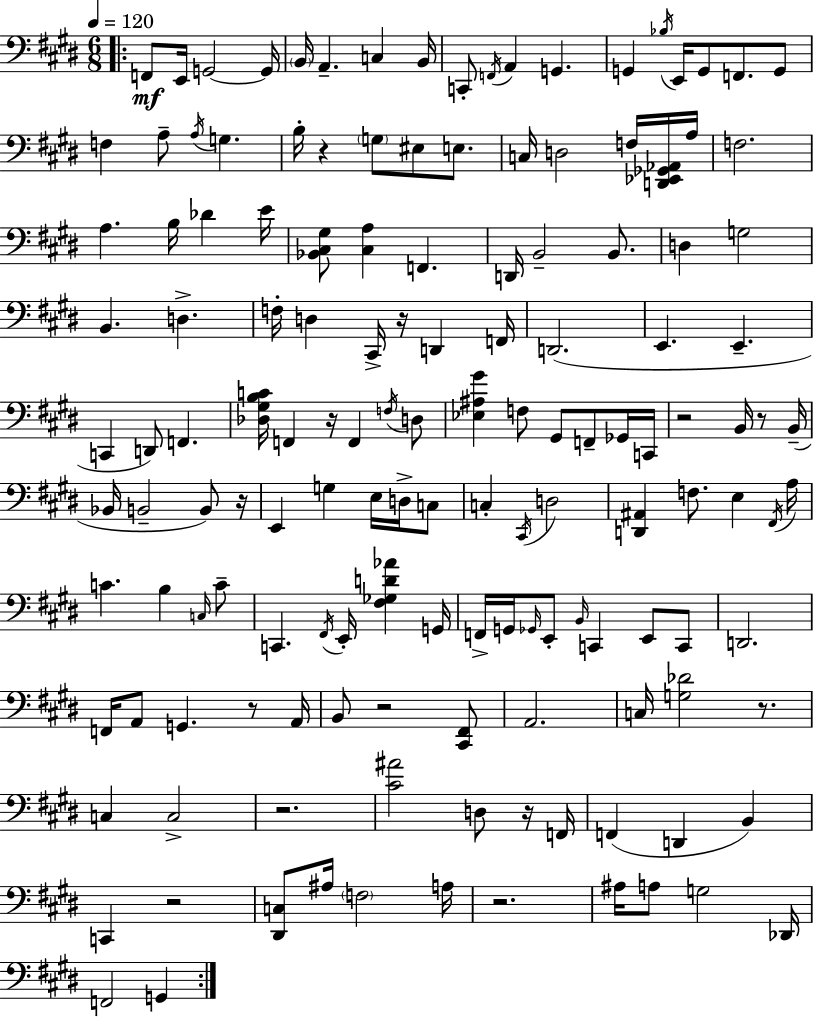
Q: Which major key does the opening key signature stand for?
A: E major